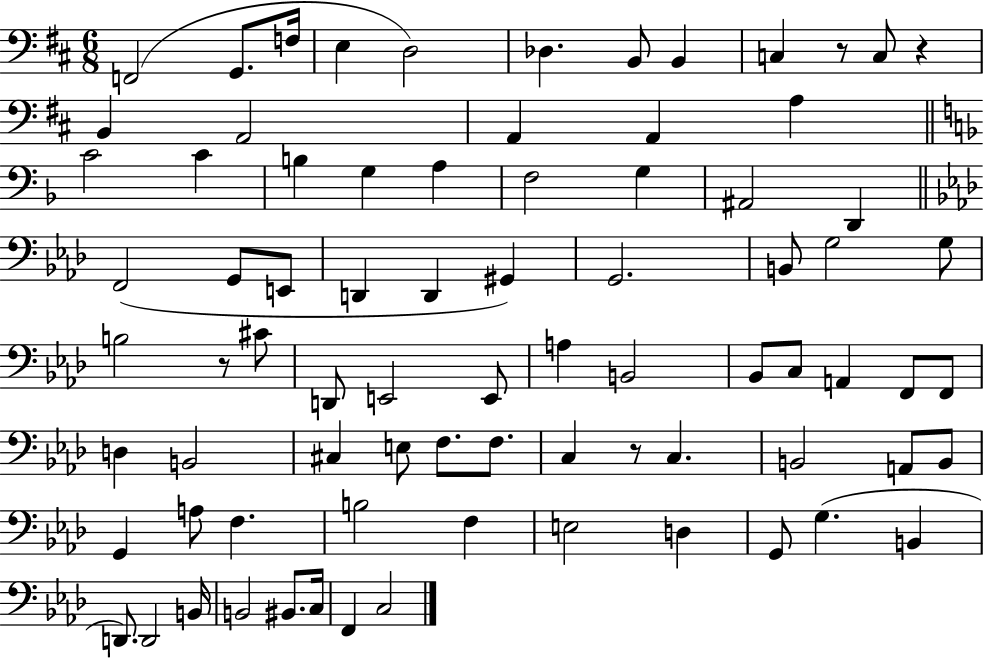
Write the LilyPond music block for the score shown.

{
  \clef bass
  \numericTimeSignature
  \time 6/8
  \key d \major
  f,2( g,8. f16 | e4 d2) | des4. b,8 b,4 | c4 r8 c8 r4 | \break b,4 a,2 | a,4 a,4 a4 | \bar "||" \break \key f \major c'2 c'4 | b4 g4 a4 | f2 g4 | ais,2 d,4 | \break \bar "||" \break \key f \minor f,2( g,8 e,8 | d,4 d,4 gis,4) | g,2. | b,8 g2 g8 | \break b2 r8 cis'8 | d,8 e,2 e,8 | a4 b,2 | bes,8 c8 a,4 f,8 f,8 | \break d4 b,2 | cis4 e8 f8. f8. | c4 r8 c4. | b,2 a,8 b,8 | \break g,4 a8 f4. | b2 f4 | e2 d4 | g,8 g4.( b,4 | \break d,8.) d,2 b,16 | b,2 bis,8. c16 | f,4 c2 | \bar "|."
}